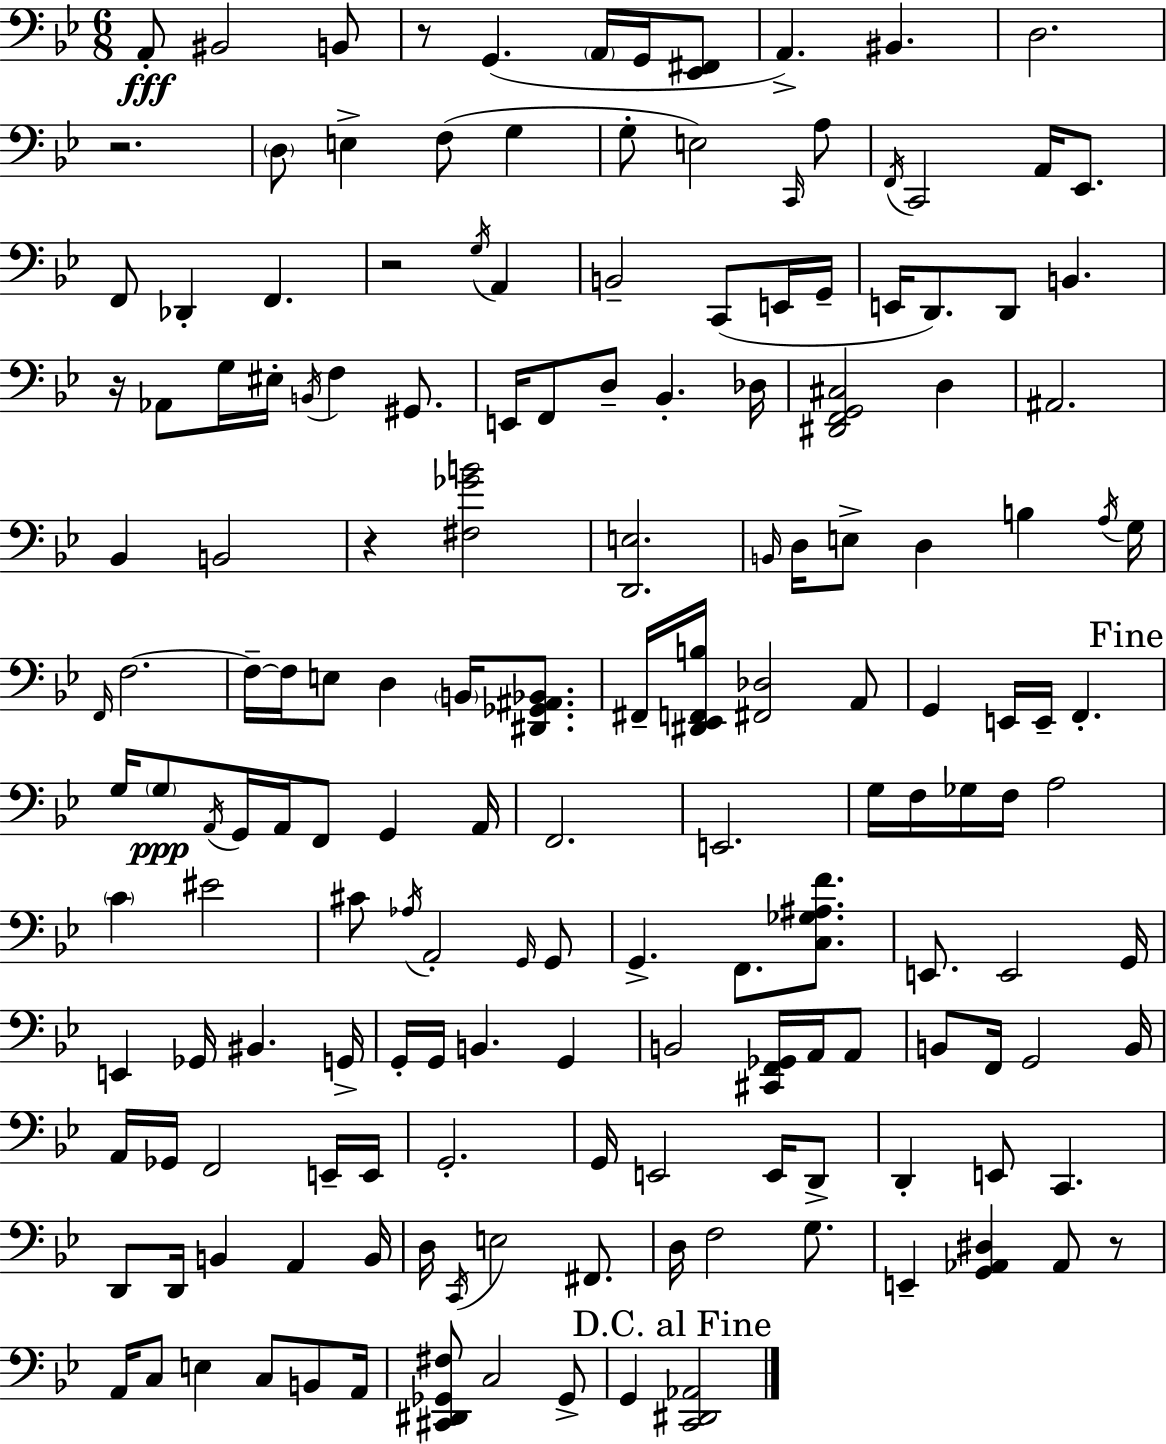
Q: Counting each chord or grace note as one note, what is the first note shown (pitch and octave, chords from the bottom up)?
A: A2